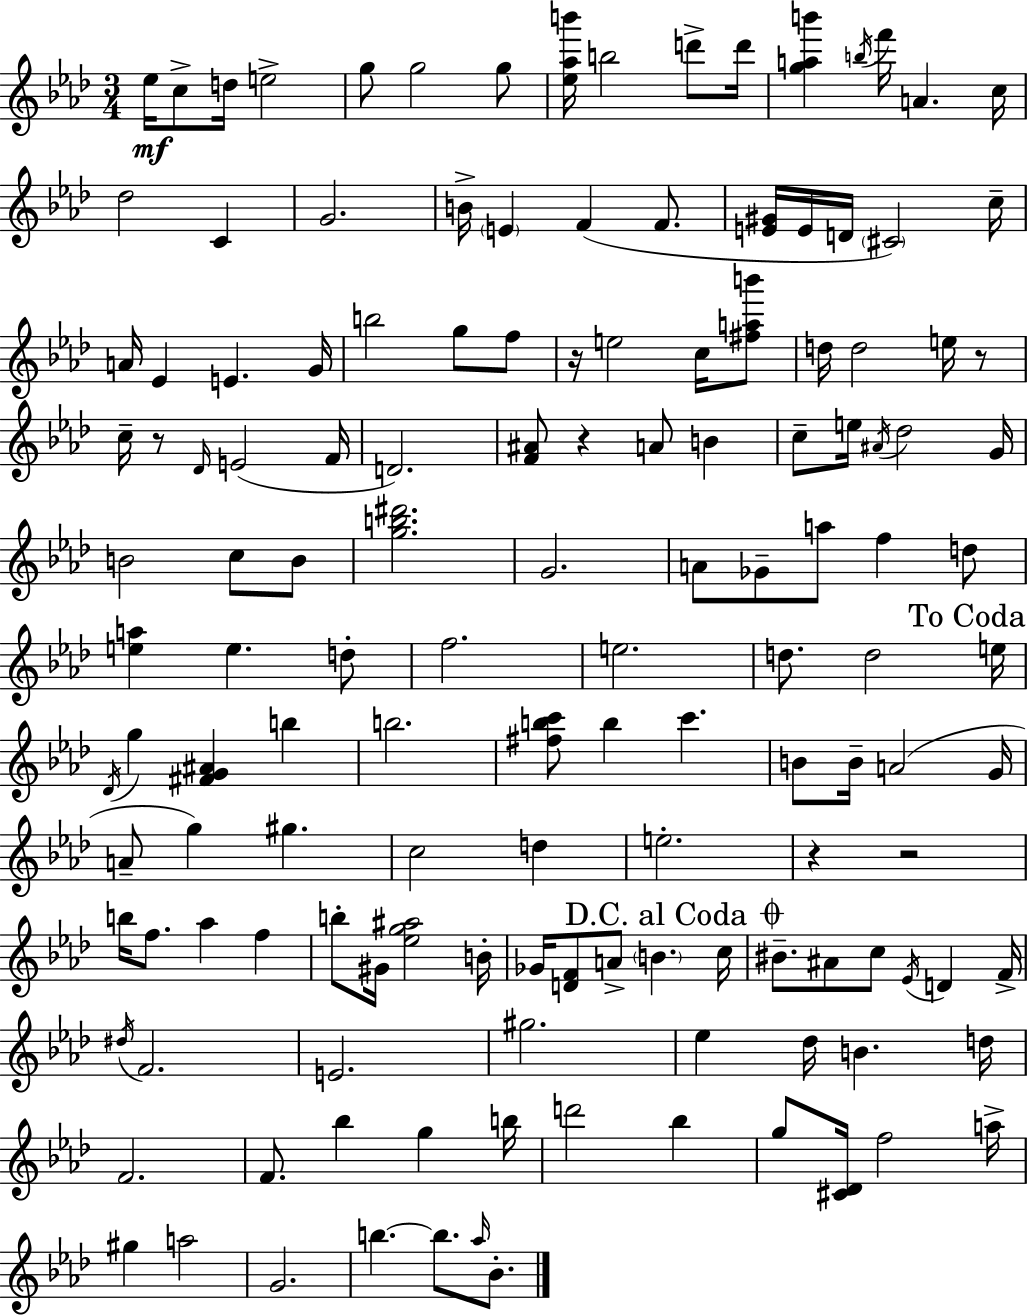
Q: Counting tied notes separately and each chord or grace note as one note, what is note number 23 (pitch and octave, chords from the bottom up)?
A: F4